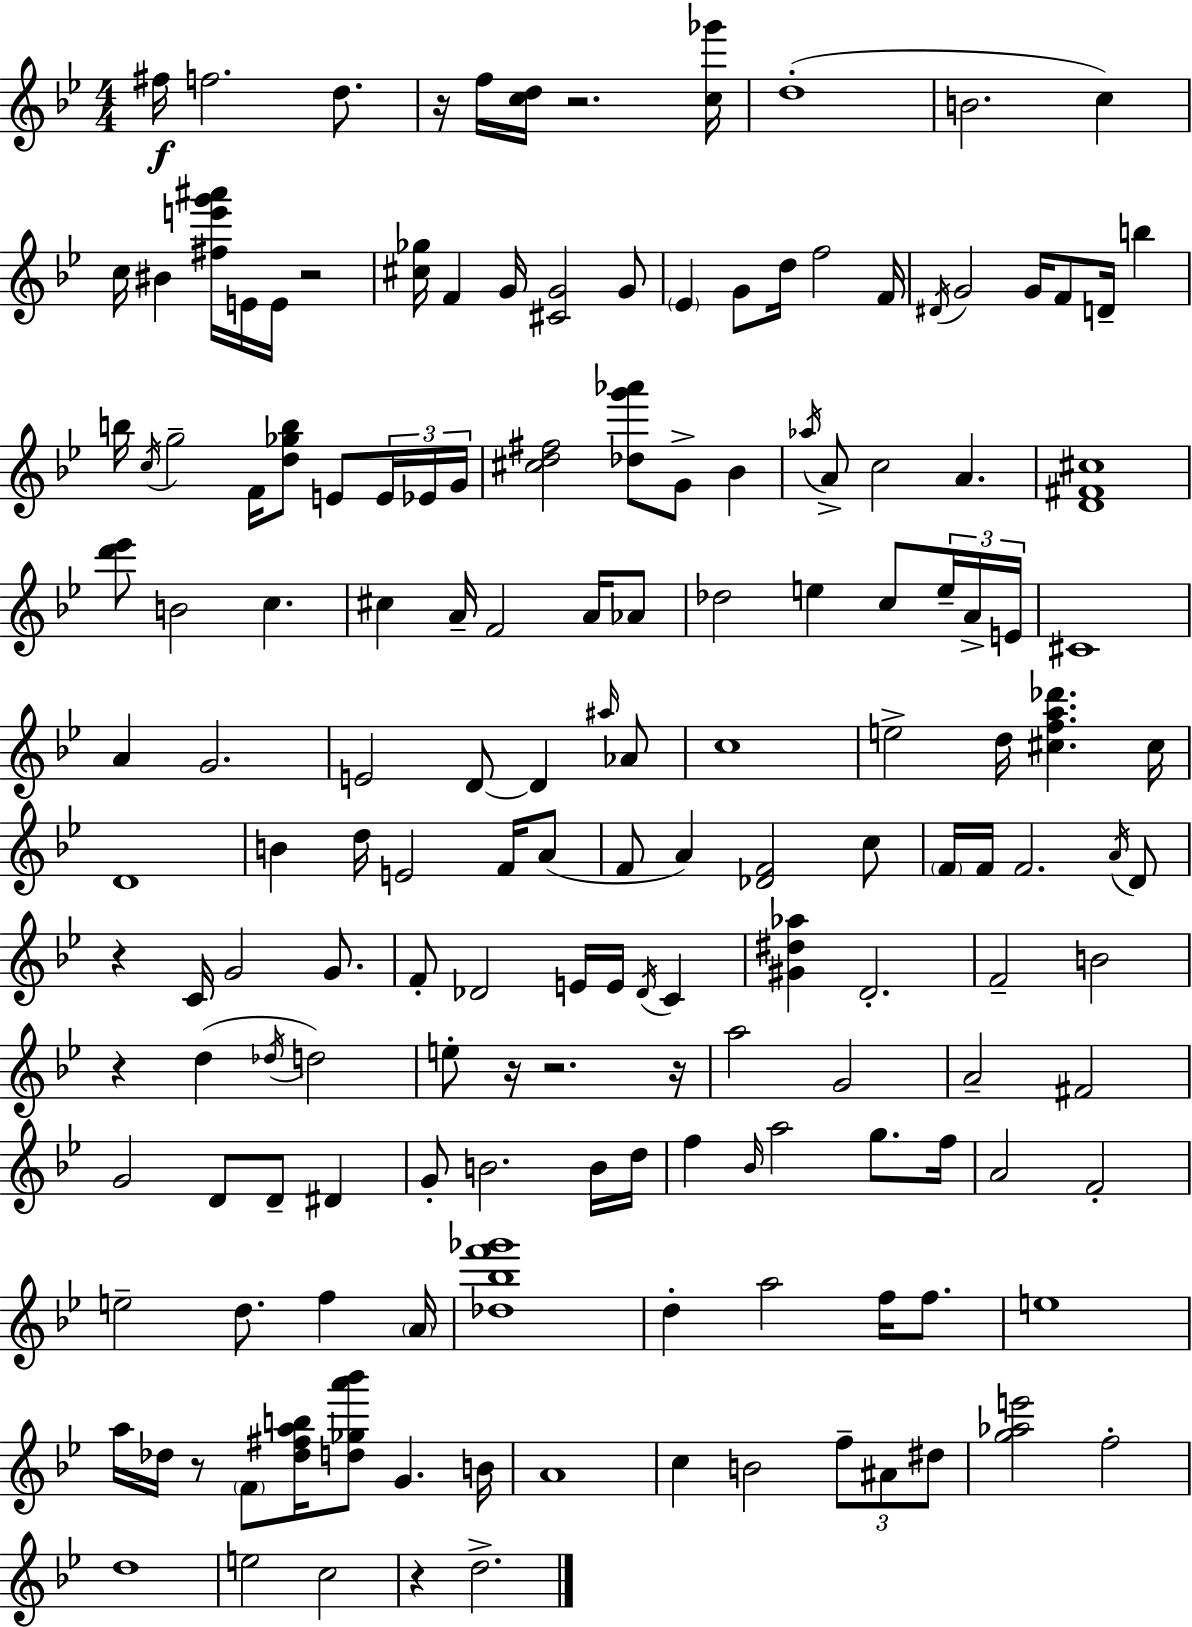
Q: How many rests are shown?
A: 10